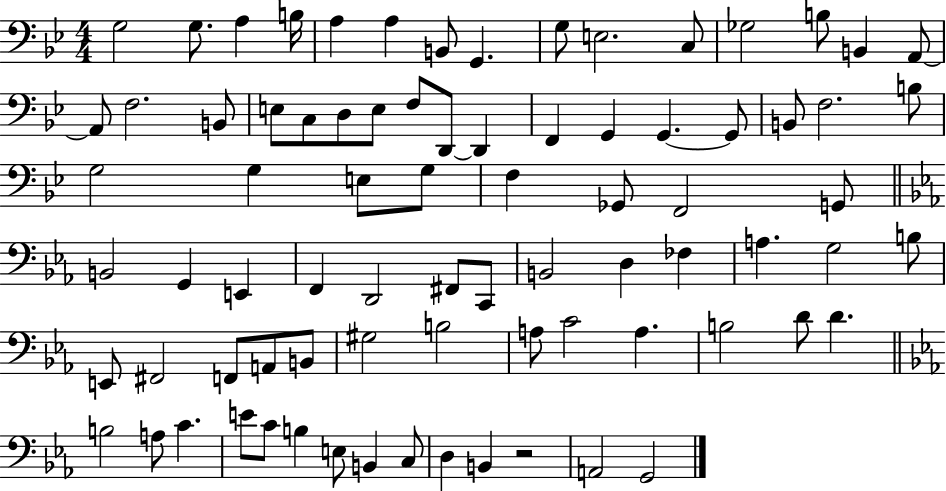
X:1
T:
M:4/4
L:1/8
K:Bb clef=bass
G,4 G,3/2 A,2 =B,/2 | A,2 A,2 =B,, G,,3 | G, =E,6 C, | _G,4 =B, =B,,2 A,,- |
A,, F,6 =B,, | =E, C, D, =E, F, D,,- D,,2 | F,,2 G,,2 G,,3- G,, | =B,, F,6 =B, |
G,4 G,2 =E, G, | F,2 _G,, F,,4 =G,, ||
K:Cm clef=bass
=B,,4 G,,2 =E,,2 | F,,2 D,,4 ^F,, C,, | =B,,4 D,2 _F,2 | =A,3 G,4 =B, |
=E,, ^F,,4 =F,, =A,, =B,, | ^G,4 =B,4 | =A, C4 =A,3 | =B,4 D D3 ||
K:Eb clef=bass
=B,4 =A, C3 | =E C =B,2 =E, =B,,2 C, | D,2 =B,,2 z4 | =A,,4 G,,4 |]